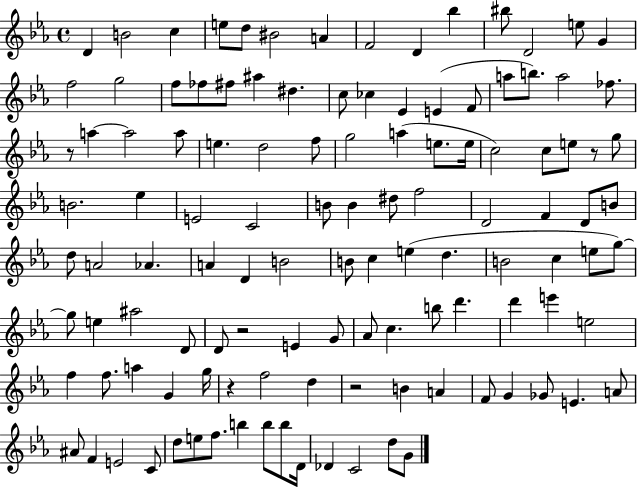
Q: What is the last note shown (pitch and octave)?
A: G4